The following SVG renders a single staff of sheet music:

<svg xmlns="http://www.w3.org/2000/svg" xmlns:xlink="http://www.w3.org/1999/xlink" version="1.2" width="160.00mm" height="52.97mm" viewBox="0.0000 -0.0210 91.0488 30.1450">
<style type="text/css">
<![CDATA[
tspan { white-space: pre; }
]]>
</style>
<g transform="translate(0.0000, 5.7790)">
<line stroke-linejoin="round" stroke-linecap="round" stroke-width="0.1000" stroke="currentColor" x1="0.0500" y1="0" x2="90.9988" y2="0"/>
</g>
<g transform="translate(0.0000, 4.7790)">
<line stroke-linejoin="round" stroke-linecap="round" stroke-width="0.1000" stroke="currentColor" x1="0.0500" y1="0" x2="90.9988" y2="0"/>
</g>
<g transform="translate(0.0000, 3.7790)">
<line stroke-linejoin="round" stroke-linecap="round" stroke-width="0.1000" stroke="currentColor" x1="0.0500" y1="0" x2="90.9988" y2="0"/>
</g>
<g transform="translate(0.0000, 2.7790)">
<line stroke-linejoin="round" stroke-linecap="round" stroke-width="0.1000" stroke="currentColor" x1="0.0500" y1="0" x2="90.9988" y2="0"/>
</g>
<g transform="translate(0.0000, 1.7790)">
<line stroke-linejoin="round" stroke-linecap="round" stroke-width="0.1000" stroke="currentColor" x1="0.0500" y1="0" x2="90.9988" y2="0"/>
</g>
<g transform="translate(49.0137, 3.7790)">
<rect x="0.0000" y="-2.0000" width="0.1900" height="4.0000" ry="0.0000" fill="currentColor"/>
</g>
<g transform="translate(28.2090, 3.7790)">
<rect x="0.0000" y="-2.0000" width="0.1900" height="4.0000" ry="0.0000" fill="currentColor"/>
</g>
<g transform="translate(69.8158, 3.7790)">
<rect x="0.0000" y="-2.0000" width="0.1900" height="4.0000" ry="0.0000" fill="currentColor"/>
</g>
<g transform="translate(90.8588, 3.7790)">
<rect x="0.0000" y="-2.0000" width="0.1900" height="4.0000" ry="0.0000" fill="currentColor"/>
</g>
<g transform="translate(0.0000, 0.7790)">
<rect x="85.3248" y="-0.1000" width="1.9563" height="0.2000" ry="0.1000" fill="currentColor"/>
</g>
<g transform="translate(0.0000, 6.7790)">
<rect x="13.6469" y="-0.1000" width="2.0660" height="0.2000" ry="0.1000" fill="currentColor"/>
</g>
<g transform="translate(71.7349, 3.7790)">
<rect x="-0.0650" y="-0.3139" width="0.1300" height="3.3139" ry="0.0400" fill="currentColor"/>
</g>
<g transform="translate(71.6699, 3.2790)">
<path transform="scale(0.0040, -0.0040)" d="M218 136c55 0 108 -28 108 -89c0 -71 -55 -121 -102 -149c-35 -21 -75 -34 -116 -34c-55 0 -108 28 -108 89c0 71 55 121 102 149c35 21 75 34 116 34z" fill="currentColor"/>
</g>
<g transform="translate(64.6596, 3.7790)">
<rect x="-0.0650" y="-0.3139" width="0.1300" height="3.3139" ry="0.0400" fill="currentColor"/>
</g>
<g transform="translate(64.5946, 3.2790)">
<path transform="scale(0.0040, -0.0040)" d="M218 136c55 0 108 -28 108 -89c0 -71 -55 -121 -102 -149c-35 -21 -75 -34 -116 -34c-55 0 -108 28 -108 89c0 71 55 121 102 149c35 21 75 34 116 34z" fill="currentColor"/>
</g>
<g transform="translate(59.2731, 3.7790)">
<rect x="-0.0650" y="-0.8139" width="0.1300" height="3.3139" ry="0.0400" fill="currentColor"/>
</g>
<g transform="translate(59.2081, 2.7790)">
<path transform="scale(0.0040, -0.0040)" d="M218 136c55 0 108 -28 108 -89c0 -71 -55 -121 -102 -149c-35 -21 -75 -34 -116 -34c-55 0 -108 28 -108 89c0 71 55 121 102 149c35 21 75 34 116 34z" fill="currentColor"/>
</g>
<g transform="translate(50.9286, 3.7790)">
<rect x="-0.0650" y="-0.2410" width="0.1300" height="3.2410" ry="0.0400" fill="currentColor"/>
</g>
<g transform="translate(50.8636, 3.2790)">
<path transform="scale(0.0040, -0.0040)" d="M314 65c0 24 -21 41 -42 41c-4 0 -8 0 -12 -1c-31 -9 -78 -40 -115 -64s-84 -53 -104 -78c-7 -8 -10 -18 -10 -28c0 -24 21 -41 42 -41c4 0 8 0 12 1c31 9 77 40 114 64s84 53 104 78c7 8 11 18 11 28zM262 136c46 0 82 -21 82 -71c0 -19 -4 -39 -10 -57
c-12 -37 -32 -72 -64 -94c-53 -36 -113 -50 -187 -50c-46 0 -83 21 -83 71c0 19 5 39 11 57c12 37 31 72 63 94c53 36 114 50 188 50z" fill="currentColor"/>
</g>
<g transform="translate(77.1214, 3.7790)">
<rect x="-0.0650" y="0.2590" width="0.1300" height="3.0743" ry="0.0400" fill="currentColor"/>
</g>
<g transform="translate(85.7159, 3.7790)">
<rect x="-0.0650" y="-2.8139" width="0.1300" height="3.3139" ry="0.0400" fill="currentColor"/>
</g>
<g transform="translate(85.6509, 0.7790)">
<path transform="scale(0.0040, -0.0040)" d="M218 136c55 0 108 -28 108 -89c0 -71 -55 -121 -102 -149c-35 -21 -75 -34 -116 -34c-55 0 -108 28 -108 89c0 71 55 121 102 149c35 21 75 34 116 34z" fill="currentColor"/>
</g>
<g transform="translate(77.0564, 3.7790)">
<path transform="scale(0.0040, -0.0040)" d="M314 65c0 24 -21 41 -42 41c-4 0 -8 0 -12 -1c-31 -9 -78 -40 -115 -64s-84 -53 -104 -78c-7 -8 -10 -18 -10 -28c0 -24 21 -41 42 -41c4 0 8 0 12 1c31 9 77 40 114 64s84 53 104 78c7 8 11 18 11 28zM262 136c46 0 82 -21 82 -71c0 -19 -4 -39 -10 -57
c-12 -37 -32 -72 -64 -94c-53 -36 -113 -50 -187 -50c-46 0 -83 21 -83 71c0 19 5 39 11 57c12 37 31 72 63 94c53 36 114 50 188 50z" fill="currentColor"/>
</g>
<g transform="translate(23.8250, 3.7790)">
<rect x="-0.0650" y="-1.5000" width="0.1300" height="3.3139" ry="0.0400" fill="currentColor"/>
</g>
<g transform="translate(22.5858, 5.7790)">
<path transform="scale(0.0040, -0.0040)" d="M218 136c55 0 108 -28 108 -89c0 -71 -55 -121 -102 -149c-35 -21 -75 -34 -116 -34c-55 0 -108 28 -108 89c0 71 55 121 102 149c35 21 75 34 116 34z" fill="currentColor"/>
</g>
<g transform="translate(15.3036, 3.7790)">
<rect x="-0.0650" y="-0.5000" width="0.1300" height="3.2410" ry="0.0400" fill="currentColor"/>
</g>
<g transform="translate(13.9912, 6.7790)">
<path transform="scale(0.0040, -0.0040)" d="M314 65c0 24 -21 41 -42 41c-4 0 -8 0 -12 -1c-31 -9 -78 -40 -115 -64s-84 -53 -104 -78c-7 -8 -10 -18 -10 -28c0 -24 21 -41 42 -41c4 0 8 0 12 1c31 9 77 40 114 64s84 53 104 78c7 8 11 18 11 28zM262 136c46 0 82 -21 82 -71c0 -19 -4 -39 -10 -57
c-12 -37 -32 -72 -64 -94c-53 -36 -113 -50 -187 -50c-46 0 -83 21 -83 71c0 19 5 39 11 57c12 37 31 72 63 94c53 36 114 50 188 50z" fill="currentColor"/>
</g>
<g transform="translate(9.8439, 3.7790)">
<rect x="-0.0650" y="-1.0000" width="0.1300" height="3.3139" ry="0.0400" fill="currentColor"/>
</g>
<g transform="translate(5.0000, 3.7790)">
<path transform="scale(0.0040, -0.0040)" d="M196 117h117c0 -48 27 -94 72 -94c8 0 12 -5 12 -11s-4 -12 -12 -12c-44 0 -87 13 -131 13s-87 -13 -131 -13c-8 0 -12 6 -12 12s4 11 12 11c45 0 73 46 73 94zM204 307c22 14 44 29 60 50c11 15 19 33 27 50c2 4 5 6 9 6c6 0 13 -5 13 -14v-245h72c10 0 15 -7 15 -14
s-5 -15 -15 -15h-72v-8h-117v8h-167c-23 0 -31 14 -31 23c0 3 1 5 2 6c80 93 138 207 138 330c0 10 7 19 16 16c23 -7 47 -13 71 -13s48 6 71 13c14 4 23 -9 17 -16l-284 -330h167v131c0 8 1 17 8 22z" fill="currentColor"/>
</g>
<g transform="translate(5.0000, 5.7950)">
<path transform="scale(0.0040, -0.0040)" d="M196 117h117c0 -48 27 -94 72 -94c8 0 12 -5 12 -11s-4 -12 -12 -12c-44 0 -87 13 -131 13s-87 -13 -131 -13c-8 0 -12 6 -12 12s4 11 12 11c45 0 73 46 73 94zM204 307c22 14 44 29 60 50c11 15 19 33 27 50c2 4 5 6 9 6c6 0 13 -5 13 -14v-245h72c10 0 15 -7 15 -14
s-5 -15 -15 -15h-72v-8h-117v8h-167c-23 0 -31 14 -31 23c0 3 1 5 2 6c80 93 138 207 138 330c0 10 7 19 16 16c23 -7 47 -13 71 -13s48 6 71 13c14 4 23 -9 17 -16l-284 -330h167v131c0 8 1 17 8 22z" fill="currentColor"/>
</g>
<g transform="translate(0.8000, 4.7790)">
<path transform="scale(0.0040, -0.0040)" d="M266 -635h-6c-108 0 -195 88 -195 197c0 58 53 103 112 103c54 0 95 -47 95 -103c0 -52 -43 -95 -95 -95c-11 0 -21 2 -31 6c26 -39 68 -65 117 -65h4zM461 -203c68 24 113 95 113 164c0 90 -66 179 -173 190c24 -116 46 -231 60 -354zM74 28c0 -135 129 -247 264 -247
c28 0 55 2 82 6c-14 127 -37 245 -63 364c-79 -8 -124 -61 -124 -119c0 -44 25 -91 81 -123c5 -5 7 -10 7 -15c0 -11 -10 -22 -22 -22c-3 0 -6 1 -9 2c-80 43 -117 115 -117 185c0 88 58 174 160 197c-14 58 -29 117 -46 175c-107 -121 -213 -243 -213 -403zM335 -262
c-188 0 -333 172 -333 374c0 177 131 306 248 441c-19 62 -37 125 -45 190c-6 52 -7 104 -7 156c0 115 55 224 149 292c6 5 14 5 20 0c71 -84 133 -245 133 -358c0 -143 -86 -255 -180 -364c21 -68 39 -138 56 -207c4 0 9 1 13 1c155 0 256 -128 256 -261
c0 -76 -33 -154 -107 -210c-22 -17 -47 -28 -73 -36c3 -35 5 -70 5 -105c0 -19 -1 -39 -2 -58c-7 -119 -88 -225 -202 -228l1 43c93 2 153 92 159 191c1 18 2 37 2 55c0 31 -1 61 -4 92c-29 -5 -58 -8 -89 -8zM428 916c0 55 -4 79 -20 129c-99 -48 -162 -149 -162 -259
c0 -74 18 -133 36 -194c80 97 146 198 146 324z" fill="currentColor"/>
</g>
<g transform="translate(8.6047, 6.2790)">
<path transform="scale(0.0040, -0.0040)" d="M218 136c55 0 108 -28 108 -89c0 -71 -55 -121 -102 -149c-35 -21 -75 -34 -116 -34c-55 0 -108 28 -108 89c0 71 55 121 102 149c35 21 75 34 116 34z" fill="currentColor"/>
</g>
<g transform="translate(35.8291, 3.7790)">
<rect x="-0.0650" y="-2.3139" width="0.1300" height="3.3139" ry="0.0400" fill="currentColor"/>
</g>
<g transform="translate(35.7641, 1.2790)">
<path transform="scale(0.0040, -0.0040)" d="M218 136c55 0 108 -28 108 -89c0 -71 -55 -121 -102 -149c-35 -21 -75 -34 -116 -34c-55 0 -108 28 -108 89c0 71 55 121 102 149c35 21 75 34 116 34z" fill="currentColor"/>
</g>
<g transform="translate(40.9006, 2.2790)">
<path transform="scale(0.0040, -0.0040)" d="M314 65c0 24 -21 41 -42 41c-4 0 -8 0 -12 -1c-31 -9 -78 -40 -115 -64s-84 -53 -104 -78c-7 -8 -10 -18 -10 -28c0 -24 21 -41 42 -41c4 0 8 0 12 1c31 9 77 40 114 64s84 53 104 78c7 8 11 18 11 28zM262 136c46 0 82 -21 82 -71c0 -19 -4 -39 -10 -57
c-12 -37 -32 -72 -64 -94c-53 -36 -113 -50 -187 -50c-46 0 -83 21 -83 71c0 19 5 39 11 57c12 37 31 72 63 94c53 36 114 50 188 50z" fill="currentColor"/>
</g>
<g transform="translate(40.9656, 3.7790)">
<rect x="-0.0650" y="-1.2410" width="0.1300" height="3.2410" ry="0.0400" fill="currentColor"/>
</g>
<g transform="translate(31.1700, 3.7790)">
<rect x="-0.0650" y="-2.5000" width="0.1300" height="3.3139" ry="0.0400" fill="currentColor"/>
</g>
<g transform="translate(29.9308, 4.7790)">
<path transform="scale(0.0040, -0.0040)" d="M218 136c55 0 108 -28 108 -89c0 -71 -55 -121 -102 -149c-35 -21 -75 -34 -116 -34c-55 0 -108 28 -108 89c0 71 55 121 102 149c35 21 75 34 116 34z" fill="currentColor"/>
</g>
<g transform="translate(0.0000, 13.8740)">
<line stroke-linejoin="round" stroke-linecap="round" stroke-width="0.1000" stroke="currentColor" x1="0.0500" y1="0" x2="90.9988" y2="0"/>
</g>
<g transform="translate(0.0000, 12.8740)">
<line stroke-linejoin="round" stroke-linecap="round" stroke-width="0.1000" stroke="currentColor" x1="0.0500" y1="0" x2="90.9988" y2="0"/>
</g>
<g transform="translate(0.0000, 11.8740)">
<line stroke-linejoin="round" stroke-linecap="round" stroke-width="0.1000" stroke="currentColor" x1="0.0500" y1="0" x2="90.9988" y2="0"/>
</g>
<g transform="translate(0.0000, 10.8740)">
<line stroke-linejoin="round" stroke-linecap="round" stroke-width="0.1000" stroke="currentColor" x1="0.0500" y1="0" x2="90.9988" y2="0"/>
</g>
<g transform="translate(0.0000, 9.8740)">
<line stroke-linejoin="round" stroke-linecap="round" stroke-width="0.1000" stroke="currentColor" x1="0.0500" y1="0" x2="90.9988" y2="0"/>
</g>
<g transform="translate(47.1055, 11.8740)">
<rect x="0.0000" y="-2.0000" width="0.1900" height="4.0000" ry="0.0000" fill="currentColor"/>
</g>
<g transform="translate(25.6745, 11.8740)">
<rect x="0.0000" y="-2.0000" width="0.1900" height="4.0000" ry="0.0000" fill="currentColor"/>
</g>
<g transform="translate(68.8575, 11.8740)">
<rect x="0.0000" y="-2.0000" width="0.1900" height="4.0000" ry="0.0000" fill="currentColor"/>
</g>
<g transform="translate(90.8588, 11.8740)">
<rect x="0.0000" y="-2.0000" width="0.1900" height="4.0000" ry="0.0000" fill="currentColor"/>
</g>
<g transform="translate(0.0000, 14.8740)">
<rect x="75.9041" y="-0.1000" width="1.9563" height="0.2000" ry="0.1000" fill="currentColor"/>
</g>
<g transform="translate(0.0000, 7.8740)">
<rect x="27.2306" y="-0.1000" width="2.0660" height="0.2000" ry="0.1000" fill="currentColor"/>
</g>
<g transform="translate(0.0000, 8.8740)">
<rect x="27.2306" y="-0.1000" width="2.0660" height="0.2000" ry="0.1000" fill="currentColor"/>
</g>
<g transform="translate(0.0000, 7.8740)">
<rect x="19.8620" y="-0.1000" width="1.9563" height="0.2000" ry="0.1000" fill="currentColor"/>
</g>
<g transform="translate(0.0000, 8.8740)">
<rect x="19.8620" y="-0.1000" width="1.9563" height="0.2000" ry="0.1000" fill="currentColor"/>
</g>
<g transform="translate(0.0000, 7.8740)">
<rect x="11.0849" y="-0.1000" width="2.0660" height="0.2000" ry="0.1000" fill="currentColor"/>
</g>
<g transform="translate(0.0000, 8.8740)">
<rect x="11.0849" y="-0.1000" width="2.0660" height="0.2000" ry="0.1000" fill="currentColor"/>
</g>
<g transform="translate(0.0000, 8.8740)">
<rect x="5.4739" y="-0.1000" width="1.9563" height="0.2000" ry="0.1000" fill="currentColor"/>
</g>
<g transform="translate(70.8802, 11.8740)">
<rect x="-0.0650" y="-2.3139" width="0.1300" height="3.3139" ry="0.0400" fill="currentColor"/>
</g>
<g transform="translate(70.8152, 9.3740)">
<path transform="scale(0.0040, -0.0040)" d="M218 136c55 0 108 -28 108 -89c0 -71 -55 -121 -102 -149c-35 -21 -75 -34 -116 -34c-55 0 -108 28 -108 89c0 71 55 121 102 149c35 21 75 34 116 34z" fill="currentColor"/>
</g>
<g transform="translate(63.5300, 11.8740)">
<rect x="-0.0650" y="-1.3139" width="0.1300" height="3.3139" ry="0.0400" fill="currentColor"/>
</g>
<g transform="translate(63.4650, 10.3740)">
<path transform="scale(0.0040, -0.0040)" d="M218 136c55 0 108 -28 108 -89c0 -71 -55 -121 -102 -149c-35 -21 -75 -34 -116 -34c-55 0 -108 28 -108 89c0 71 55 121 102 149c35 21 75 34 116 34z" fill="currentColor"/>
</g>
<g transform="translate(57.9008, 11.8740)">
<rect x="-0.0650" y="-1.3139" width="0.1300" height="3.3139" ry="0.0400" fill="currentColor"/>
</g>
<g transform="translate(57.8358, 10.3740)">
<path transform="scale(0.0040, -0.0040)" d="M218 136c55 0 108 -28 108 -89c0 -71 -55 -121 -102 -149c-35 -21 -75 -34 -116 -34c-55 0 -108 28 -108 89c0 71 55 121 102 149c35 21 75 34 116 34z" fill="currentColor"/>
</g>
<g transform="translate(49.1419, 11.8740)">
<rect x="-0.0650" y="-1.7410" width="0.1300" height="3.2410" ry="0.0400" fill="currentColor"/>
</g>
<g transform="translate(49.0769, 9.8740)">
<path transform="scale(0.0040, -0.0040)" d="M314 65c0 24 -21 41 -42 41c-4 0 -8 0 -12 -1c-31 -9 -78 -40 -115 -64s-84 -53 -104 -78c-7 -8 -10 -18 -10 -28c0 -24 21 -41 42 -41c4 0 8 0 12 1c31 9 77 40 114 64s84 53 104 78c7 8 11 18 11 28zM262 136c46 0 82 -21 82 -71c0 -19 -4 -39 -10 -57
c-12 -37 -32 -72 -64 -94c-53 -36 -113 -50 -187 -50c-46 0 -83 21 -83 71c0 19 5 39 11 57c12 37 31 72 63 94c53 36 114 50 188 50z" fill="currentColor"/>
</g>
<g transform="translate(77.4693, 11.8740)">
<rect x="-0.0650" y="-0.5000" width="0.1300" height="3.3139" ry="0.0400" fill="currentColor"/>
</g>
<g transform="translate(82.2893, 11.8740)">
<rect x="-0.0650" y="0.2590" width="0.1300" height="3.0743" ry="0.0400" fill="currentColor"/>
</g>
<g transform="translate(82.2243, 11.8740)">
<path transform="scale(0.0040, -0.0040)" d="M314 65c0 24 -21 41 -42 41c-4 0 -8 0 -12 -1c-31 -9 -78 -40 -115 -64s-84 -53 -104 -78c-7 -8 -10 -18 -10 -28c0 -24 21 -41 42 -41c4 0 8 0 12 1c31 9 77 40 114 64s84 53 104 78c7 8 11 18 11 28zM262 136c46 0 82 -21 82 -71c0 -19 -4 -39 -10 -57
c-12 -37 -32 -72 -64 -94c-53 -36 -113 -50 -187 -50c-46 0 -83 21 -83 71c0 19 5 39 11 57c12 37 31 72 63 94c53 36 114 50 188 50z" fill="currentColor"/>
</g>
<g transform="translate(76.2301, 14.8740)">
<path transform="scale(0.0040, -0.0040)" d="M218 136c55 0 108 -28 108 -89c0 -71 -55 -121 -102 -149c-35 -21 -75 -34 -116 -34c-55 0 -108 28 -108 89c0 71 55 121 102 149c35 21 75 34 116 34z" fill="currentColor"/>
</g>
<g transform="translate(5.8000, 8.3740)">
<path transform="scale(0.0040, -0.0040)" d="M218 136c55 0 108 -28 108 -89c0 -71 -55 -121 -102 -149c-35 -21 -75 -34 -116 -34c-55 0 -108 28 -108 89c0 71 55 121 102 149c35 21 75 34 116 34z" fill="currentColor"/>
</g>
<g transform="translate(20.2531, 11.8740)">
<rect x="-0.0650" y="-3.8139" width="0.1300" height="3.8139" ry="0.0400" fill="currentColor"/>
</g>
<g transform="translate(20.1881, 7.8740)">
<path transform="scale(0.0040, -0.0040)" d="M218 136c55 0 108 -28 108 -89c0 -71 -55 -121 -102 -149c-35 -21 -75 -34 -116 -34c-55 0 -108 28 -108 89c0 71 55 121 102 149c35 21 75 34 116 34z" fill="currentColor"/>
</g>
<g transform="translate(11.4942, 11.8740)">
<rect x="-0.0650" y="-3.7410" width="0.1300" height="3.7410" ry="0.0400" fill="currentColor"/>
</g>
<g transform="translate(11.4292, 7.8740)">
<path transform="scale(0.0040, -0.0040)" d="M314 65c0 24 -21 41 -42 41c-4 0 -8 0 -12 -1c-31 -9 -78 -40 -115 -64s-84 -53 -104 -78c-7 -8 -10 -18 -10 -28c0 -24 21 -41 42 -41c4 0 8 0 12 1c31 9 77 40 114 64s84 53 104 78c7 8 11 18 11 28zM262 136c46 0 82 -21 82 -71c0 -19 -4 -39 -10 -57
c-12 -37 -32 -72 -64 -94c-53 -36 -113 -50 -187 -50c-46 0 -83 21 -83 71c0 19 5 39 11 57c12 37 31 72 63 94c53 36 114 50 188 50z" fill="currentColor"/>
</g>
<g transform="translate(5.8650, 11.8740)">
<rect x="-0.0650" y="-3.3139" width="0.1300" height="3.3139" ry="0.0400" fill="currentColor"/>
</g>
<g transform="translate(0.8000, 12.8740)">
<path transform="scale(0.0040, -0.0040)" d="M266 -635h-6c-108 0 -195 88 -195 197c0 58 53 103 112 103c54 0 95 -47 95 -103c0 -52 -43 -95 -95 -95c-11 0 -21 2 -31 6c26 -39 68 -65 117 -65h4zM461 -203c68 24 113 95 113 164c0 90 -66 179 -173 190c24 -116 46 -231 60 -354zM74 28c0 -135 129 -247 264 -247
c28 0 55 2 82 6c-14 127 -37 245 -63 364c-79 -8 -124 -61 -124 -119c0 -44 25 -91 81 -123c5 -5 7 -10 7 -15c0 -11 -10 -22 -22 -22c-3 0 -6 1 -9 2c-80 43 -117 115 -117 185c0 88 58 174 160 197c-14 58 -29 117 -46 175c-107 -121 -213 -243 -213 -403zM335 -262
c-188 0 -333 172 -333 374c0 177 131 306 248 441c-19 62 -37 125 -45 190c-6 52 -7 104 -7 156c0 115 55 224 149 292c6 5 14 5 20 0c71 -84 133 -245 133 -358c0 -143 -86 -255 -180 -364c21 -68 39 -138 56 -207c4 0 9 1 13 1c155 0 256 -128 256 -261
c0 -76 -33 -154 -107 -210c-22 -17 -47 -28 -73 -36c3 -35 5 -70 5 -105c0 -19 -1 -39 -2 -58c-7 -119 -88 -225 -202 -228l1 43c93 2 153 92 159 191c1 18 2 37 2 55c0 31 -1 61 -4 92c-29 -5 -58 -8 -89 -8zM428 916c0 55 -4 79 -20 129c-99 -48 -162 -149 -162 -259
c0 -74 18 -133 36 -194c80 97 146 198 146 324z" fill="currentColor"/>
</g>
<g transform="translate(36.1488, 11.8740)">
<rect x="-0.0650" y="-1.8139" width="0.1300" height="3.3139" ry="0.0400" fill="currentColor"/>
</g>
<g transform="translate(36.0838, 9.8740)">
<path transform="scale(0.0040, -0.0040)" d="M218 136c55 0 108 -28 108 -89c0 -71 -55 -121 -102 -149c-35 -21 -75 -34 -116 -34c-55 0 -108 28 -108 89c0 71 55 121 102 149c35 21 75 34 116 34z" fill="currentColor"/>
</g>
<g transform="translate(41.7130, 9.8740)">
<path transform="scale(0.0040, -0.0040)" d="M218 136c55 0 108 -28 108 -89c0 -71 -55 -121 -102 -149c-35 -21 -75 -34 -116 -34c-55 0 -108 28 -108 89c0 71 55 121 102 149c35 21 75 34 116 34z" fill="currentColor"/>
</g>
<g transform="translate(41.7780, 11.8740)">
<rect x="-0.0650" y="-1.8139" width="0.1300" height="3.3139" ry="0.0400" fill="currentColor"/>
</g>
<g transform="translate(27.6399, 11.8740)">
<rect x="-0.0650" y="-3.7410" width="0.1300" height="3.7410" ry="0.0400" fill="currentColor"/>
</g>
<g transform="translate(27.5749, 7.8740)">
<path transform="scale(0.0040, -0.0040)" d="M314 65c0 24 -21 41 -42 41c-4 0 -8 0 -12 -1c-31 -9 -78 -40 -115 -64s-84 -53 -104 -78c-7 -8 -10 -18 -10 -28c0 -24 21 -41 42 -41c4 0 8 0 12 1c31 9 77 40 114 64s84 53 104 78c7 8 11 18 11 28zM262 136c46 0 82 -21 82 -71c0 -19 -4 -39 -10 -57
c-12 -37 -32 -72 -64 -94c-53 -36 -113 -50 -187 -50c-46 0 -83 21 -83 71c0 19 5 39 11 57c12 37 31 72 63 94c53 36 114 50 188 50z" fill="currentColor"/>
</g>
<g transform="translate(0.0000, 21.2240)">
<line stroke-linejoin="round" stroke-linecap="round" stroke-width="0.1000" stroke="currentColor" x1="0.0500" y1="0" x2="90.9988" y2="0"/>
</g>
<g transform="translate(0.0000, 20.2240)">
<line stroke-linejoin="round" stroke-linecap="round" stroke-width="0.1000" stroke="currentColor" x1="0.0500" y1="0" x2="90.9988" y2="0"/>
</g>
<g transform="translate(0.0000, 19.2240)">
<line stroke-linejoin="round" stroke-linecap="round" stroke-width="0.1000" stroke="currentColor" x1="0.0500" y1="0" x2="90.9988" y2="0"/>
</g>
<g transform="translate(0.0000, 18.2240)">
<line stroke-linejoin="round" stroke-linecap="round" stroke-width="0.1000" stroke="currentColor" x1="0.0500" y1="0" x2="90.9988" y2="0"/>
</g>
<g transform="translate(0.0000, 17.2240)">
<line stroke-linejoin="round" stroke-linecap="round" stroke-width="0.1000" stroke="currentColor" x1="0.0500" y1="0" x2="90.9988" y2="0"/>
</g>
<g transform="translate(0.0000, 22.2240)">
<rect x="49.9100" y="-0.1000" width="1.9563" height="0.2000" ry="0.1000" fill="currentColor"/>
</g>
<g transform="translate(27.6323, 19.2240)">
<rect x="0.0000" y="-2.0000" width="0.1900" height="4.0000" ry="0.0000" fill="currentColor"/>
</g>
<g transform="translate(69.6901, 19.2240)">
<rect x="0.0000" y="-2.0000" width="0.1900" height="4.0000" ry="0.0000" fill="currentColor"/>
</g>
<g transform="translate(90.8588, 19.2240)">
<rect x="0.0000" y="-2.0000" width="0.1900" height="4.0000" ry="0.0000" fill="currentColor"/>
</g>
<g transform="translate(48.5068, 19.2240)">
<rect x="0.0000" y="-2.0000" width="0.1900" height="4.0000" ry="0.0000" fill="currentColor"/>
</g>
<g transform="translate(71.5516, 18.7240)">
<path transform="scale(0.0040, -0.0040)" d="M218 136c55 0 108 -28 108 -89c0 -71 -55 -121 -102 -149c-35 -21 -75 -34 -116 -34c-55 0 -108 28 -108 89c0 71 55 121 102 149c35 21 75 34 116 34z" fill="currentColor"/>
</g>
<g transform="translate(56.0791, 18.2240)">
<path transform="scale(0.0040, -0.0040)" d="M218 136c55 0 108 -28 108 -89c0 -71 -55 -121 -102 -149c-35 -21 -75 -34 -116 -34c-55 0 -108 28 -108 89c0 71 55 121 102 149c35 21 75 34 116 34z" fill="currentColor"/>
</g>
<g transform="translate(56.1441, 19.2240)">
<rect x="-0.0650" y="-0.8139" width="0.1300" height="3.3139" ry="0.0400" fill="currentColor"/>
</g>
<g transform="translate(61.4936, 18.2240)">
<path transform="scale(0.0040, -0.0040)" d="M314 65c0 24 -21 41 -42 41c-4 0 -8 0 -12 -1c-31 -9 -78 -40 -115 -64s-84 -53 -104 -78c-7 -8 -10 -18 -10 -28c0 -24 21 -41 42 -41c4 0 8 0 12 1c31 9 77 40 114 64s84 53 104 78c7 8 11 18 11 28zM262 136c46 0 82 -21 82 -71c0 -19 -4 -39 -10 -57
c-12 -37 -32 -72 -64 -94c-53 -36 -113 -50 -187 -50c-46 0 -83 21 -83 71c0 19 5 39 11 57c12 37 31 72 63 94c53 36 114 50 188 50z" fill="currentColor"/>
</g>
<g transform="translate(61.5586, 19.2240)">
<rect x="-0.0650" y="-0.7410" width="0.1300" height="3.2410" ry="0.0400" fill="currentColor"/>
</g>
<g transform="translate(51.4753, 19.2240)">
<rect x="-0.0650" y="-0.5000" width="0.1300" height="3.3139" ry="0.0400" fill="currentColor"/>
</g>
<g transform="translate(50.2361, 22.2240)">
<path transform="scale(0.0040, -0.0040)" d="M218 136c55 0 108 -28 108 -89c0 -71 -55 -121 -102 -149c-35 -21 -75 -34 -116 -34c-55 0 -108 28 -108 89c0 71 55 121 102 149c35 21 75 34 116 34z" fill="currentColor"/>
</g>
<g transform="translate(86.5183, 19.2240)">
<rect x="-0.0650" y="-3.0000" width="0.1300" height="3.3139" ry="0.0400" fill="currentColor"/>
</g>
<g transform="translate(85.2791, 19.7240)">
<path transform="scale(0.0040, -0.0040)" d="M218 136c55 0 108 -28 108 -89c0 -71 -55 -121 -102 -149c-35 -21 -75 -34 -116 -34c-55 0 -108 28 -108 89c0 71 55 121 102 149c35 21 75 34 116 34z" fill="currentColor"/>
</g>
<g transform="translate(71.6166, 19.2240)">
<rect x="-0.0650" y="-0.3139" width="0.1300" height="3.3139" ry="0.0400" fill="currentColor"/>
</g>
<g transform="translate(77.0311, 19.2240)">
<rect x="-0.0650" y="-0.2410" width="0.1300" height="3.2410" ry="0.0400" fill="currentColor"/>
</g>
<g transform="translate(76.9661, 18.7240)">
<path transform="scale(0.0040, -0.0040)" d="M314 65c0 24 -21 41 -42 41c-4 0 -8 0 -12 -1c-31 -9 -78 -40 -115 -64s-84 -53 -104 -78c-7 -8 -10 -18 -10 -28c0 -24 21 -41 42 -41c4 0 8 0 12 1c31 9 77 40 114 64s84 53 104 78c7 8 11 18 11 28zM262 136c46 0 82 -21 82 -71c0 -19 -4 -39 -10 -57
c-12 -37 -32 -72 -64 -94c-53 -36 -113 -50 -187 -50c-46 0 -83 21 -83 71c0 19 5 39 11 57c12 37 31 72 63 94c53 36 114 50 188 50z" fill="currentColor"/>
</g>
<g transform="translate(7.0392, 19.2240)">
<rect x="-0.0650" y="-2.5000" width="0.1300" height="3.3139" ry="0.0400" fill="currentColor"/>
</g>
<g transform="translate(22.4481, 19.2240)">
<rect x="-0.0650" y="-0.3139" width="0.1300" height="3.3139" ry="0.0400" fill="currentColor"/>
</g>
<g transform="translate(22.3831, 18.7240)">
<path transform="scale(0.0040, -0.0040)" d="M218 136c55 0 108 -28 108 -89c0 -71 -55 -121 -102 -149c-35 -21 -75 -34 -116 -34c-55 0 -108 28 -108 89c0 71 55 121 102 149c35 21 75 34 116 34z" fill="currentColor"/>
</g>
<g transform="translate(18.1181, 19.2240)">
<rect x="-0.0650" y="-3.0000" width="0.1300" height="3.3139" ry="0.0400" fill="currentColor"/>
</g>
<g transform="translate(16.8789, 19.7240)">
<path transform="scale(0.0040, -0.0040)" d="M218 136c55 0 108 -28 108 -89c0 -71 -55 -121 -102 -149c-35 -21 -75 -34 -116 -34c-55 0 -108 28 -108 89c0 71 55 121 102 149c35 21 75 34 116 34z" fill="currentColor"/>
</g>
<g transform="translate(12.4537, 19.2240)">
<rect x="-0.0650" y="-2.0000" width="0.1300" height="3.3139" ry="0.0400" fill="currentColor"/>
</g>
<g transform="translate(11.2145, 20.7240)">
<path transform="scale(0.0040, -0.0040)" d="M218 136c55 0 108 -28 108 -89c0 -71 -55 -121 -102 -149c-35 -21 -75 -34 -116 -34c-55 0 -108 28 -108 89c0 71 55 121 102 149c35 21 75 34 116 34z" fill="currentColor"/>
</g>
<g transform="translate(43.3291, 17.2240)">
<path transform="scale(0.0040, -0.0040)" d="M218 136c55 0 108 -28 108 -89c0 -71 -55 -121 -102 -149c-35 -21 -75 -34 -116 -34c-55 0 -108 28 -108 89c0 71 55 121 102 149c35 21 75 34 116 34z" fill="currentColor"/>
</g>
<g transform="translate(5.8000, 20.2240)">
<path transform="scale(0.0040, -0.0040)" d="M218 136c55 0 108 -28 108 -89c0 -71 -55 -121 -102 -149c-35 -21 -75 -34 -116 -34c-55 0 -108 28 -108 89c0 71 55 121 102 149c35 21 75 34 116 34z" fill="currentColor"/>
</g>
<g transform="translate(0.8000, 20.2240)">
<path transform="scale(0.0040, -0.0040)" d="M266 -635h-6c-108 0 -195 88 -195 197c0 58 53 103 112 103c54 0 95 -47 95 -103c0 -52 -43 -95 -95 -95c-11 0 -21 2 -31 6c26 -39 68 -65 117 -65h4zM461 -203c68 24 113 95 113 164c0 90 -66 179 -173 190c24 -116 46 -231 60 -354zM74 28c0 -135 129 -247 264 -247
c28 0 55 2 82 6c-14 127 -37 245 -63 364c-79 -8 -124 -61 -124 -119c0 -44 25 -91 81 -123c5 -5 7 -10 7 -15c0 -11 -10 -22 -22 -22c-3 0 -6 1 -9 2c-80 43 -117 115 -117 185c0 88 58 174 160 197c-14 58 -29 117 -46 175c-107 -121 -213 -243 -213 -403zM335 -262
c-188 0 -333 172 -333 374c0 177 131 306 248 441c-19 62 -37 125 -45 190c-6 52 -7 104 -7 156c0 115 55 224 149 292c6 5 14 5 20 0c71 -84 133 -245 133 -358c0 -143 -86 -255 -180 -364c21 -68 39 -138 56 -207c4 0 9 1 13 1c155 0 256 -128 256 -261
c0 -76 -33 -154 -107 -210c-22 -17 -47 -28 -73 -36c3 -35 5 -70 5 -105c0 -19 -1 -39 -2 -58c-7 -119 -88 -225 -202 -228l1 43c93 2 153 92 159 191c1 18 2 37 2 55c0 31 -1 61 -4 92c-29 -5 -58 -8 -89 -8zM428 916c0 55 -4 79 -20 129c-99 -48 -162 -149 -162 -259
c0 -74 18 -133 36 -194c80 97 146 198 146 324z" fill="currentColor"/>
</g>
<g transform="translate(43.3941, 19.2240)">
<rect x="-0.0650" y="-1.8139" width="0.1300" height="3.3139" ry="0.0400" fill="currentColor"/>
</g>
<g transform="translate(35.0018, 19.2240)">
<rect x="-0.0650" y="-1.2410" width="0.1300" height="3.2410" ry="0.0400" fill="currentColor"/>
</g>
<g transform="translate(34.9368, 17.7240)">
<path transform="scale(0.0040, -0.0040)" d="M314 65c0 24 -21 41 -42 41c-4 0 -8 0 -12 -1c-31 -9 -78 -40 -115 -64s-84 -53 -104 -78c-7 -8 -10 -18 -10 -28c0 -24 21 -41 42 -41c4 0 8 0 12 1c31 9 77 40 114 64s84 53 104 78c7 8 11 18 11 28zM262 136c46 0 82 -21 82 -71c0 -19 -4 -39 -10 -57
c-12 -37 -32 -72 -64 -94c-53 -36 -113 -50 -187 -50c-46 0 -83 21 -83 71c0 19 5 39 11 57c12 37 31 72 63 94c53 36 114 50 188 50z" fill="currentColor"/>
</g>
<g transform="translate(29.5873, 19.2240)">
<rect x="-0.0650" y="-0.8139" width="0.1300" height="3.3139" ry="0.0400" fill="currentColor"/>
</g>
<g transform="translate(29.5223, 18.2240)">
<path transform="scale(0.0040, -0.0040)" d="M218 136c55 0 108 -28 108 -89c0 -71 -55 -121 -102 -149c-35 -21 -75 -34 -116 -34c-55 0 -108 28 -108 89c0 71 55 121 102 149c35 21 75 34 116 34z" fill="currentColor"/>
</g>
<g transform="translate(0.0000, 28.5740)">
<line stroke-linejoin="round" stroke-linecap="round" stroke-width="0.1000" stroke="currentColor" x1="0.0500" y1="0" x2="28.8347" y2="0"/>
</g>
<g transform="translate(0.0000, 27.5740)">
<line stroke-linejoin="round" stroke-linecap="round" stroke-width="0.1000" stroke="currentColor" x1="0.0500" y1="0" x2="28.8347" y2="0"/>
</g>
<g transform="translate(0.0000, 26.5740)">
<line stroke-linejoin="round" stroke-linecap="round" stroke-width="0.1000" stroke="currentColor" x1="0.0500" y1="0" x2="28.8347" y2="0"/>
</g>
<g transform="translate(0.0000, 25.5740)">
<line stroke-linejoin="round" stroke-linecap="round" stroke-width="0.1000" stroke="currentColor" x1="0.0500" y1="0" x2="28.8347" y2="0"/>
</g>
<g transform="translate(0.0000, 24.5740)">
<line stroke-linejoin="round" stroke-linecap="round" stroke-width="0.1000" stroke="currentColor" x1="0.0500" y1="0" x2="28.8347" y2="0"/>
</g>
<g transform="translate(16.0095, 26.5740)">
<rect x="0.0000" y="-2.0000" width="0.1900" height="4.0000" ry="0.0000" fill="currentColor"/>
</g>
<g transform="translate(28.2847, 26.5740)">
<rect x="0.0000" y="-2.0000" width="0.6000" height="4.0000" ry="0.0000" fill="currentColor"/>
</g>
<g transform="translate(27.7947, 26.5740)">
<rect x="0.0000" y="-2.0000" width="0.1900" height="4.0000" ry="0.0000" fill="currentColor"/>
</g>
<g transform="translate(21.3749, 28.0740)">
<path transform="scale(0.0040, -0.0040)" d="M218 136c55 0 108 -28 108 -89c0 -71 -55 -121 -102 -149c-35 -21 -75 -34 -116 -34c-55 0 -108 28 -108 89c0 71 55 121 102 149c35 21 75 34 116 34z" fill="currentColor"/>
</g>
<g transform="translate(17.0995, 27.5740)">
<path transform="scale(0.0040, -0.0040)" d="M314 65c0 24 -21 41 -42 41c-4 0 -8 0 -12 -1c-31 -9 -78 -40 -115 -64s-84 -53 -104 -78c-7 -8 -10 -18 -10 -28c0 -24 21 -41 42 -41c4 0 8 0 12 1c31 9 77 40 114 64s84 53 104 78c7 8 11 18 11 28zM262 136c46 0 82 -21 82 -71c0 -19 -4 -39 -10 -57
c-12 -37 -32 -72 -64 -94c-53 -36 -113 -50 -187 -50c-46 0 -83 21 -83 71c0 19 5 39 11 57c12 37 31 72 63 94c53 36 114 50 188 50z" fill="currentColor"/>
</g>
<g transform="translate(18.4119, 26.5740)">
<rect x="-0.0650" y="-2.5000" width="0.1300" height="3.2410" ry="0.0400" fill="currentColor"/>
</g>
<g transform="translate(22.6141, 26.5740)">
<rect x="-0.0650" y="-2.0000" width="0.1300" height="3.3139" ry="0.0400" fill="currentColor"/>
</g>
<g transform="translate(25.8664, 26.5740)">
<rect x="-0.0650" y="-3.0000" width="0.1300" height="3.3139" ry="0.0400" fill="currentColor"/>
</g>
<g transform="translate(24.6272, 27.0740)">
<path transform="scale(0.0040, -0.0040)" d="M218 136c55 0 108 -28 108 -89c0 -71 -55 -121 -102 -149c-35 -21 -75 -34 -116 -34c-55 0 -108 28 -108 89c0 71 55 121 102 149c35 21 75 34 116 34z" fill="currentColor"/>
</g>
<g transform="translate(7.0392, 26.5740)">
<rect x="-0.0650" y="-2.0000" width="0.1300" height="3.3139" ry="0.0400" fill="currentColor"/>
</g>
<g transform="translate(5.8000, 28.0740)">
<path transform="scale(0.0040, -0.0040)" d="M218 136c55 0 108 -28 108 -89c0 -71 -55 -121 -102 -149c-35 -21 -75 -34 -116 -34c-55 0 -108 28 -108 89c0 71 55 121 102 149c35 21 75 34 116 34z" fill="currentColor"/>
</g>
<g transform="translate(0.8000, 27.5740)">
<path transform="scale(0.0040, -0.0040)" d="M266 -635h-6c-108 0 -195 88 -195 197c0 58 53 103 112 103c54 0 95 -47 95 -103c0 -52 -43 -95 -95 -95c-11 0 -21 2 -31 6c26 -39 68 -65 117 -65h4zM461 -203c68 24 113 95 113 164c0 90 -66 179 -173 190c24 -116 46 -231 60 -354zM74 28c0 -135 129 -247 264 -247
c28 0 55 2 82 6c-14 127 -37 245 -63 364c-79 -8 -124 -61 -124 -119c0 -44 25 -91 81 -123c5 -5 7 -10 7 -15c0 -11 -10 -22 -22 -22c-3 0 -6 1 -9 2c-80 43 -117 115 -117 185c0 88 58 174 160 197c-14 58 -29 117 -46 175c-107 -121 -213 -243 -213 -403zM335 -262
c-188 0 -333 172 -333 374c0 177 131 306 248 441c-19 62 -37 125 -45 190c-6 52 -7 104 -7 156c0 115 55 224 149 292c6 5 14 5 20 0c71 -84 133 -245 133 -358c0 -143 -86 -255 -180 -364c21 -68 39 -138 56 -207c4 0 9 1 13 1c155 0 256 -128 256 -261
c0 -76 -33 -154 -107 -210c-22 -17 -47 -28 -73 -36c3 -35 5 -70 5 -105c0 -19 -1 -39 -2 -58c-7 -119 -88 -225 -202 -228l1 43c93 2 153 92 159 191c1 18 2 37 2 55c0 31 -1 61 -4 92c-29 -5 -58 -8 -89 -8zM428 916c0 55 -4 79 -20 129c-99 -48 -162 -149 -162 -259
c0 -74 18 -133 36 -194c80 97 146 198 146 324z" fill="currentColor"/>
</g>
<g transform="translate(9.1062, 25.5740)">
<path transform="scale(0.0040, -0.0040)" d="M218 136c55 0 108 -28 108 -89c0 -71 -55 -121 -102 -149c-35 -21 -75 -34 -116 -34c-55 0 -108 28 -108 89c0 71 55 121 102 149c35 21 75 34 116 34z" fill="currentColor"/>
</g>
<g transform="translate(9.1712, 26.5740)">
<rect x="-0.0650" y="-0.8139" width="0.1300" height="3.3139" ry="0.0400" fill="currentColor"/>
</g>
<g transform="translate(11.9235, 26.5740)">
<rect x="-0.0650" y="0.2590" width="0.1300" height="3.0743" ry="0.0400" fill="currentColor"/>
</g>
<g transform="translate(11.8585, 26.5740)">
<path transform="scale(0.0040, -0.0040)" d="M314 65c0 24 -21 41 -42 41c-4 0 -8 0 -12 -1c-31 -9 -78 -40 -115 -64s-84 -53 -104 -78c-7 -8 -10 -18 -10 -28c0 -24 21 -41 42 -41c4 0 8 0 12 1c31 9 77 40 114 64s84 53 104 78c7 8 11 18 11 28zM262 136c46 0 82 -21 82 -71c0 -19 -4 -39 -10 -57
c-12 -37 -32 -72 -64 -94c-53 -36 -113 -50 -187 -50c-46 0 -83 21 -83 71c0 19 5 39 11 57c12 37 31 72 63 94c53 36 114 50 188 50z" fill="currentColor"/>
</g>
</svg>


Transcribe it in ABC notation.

X:1
T:
M:4/4
L:1/8
K:C
D2 C4 E2 | G2 g2 e4 | c4 d2 c2 | c2 B4 a2 |
b2 c'4 c'2 | c'4 f2 f2 | f4 e2 e2 | g2 C2 B4 |
G2 F2 A2 c2 | d2 e4 f2 | C2 d2 d4 | c2 c4 A2 |
F2 d2 B4 | G4 F2 A2 |]